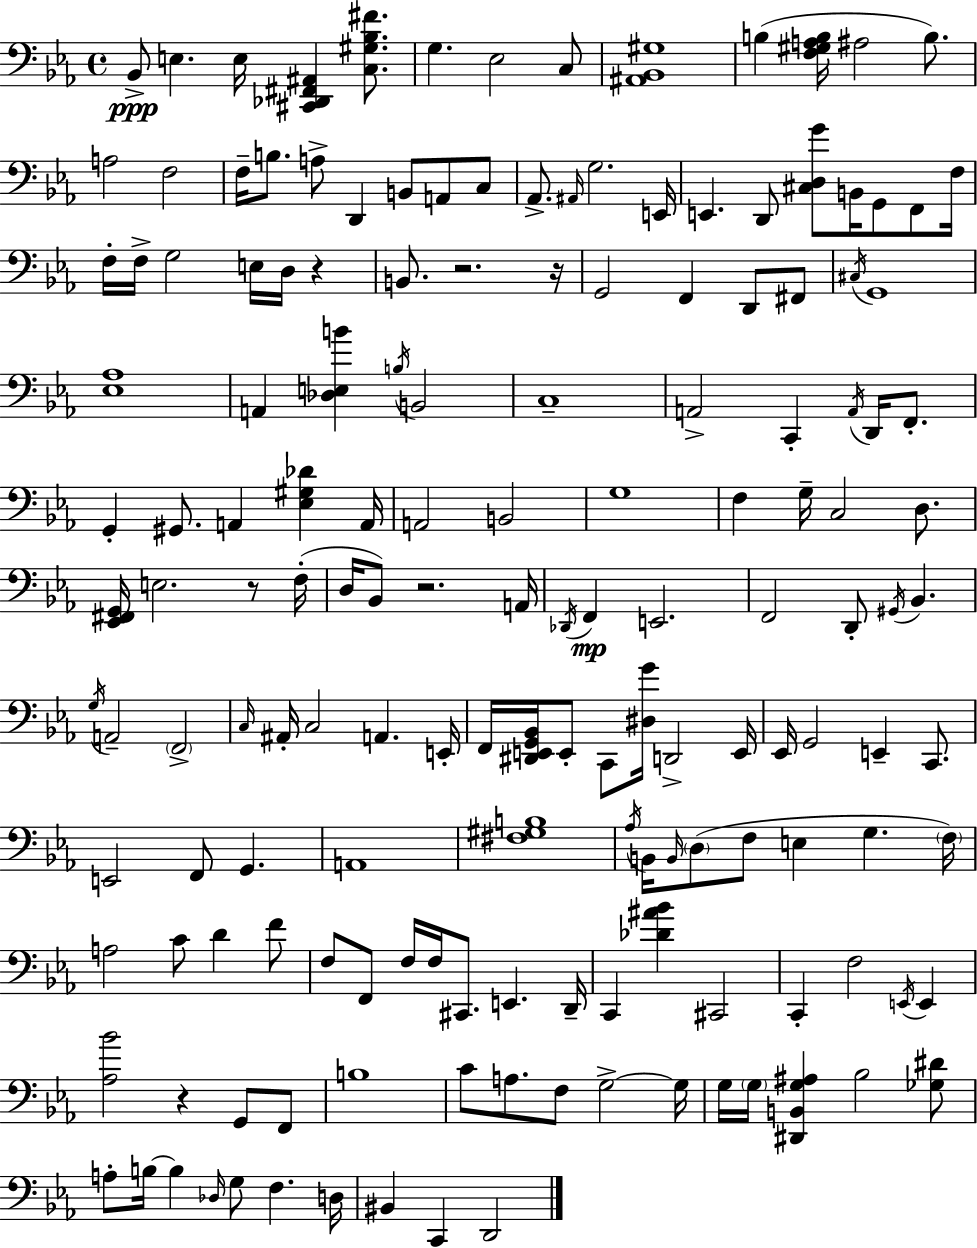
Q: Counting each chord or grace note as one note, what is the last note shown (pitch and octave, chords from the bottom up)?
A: D2